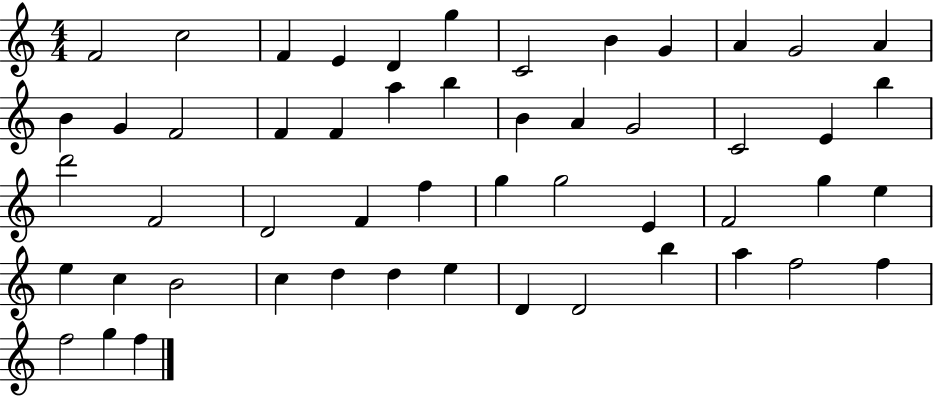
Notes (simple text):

F4/h C5/h F4/q E4/q D4/q G5/q C4/h B4/q G4/q A4/q G4/h A4/q B4/q G4/q F4/h F4/q F4/q A5/q B5/q B4/q A4/q G4/h C4/h E4/q B5/q D6/h F4/h D4/h F4/q F5/q G5/q G5/h E4/q F4/h G5/q E5/q E5/q C5/q B4/h C5/q D5/q D5/q E5/q D4/q D4/h B5/q A5/q F5/h F5/q F5/h G5/q F5/q